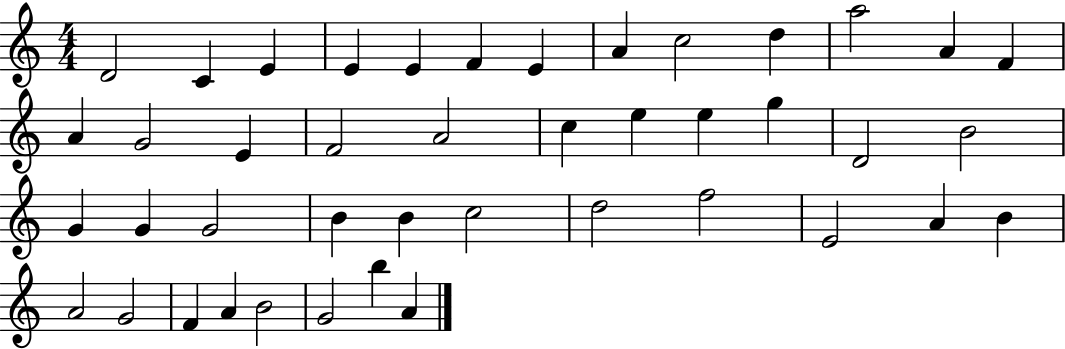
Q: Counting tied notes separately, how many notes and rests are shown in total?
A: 43